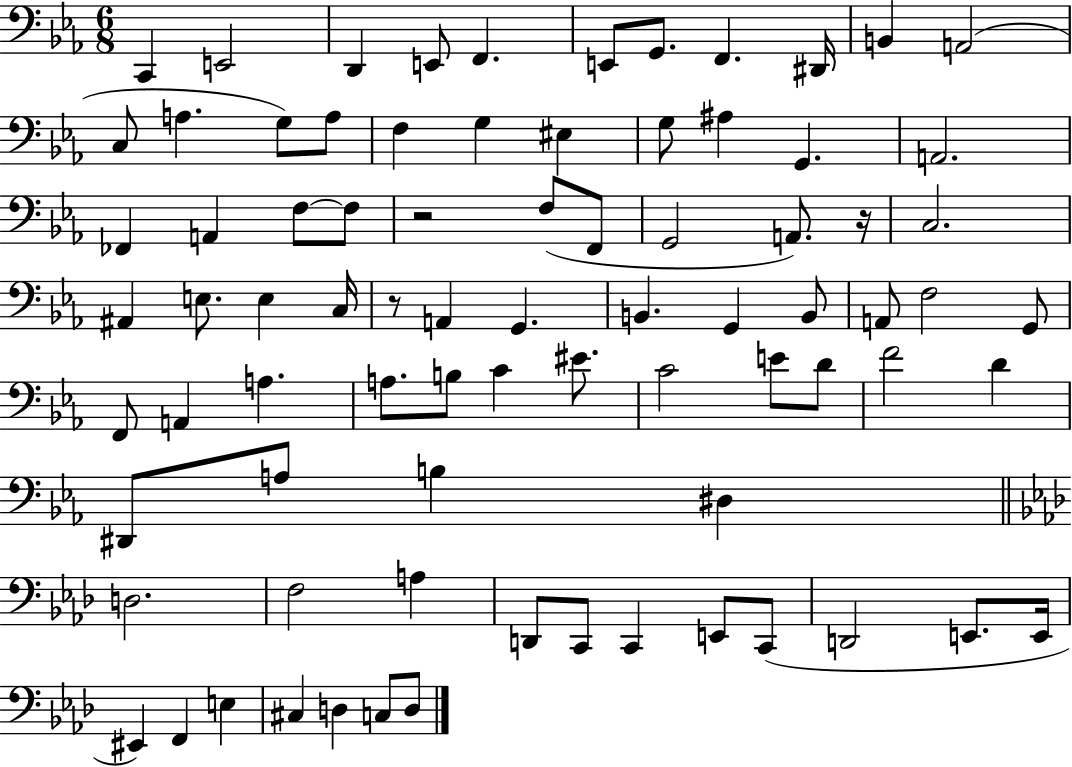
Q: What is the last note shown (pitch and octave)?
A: D3